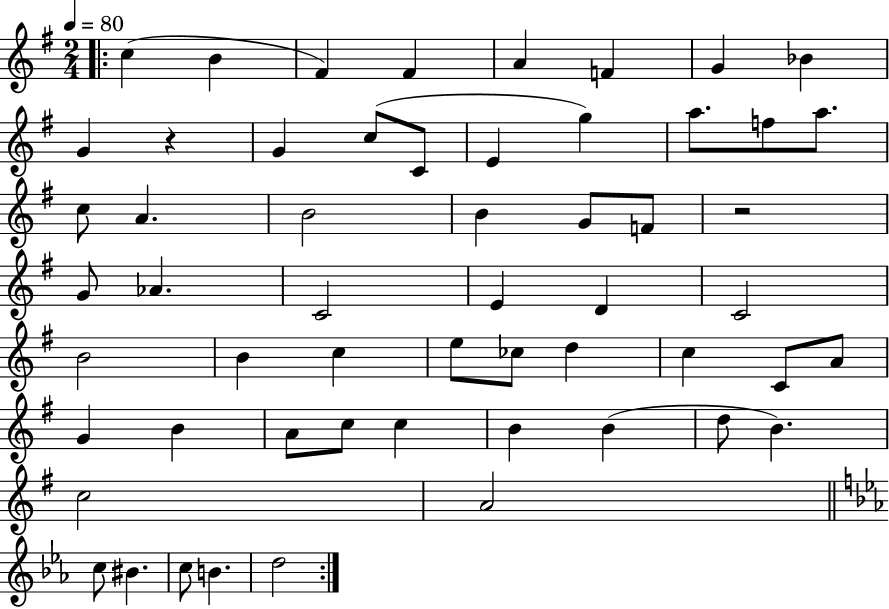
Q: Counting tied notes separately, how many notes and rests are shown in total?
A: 56